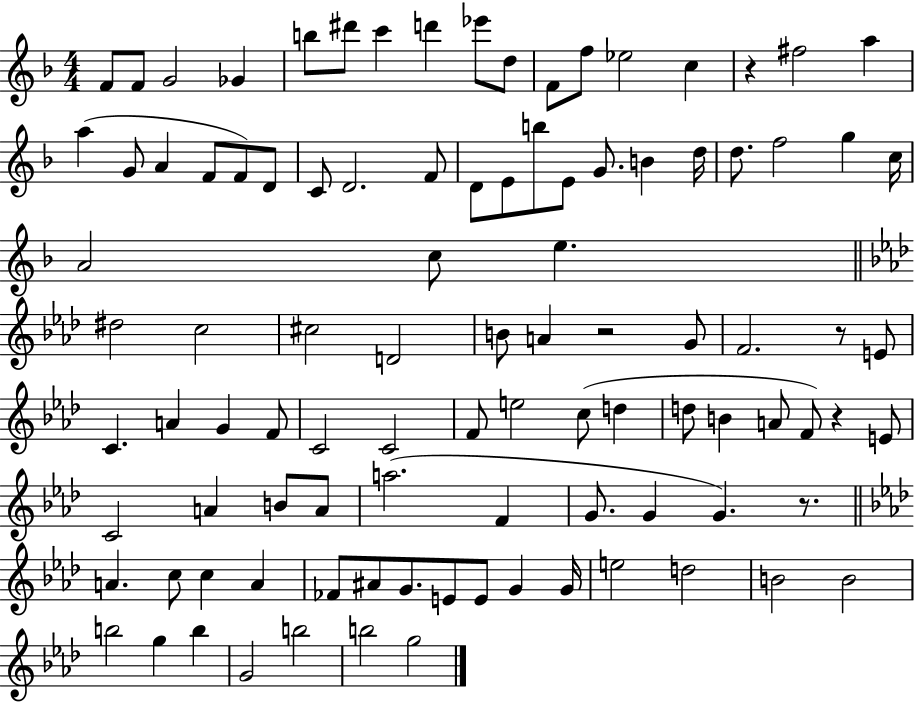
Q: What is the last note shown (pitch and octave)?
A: G5